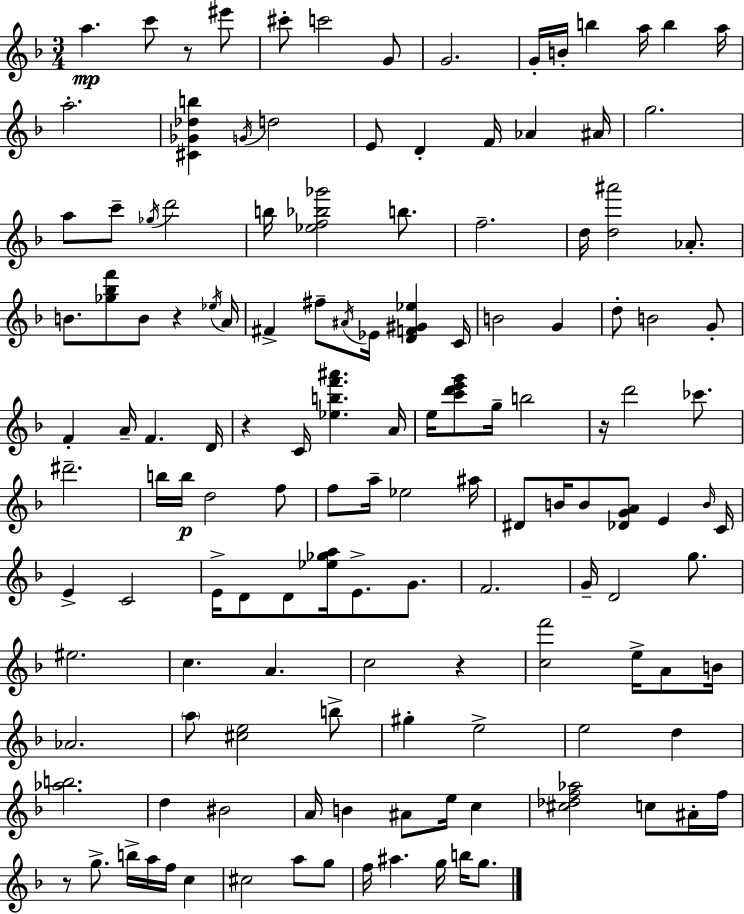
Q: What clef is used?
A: treble